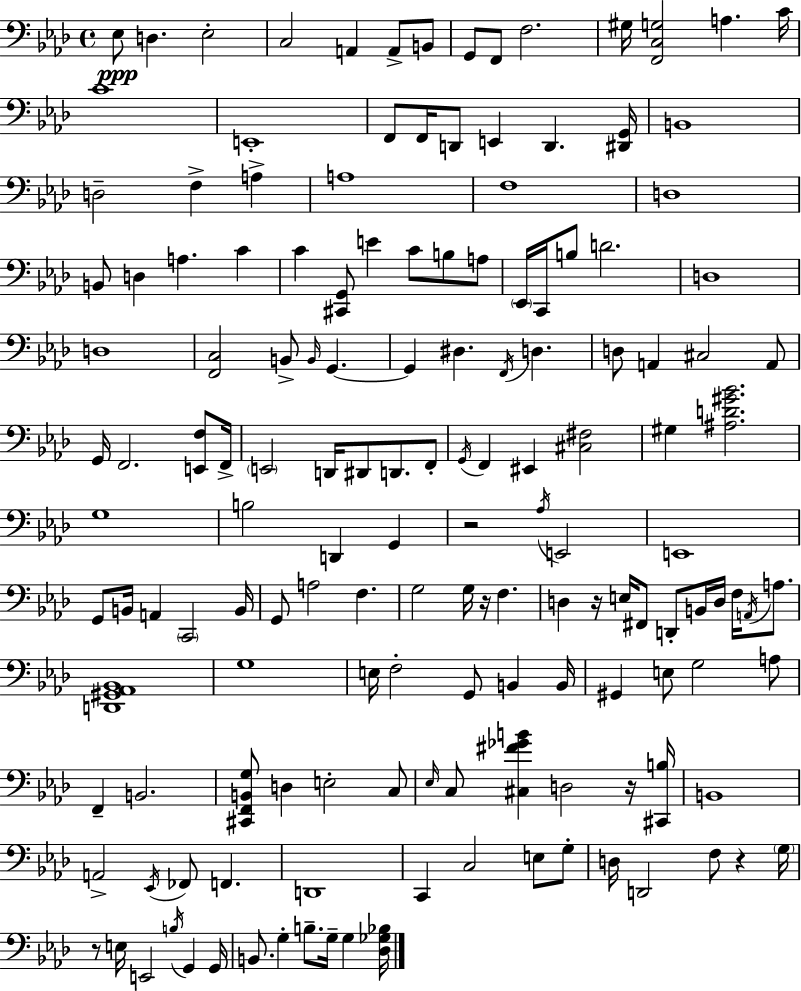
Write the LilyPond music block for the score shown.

{
  \clef bass
  \time 4/4
  \defaultTimeSignature
  \key f \minor
  ees8\ppp d4. ees2-. | c2 a,4 a,8-> b,8 | g,8 f,8 f2. | gis16 <f, c g>2 a4. c'16 | \break c'1 | e,1-. | f,8 f,16 d,8 e,4 d,4. <dis, g,>16 | b,1 | \break d2-- f4-> a4-> | a1 | f1 | d1 | \break b,8 d4 a4. c'4 | c'4 <cis, g,>8 e'4 c'8 b8 a8 | \parenthesize ees,16 c,16 b8 d'2. | d1 | \break d1 | <f, c>2 b,8-> \grace { b,16 } g,4.~ | g,4 dis4. \acciaccatura { f,16 } d4. | d8 a,4 cis2 a,8 | \break g,16 f,2. <e, f>8 f,16-> | \parenthesize e,2 d,16 dis,8 d,8. f,8-. | \acciaccatura { g,16 } f,4 eis,4 <cis fis>2 | gis4 <ais d' gis' bes'>2. | \break g1 | b2 d,4 g,4 | r2 \acciaccatura { aes16 } e,2 | e,1 | \break g,8 b,16 a,4 \parenthesize c,2 b,16 | g,8 a2 f4. | g2 g16 r16 f4. | d4 r16 e16 fis,8 d,8-. b,16 d16 f16 \acciaccatura { a,16 } a8. | \break <d, gis, aes, bes,>1 | g1 | e16 f2-. g,8 b,4 b,16 | gis,4 e8 g2 a8 | \break f,4-- b,2. | <cis, f, b, g>8 d4 e2-. c8 | \grace { ees16 } c8 <cis fis' ges' b'>4 d2 r16 <cis, b>16 | b,1 | \break a,2-> \acciaccatura { ees,16 } fes,8 f,4. | d,1 | c,4 c2 e8 g8-. | d16 d,2 f8 r4 \parenthesize g16 | \break r8 e16 e,2 \acciaccatura { b16 } g,4 g,16 | b,8. g4-. b8.-- g16-- g4 <des ges bes>16 | \bar "|."
}